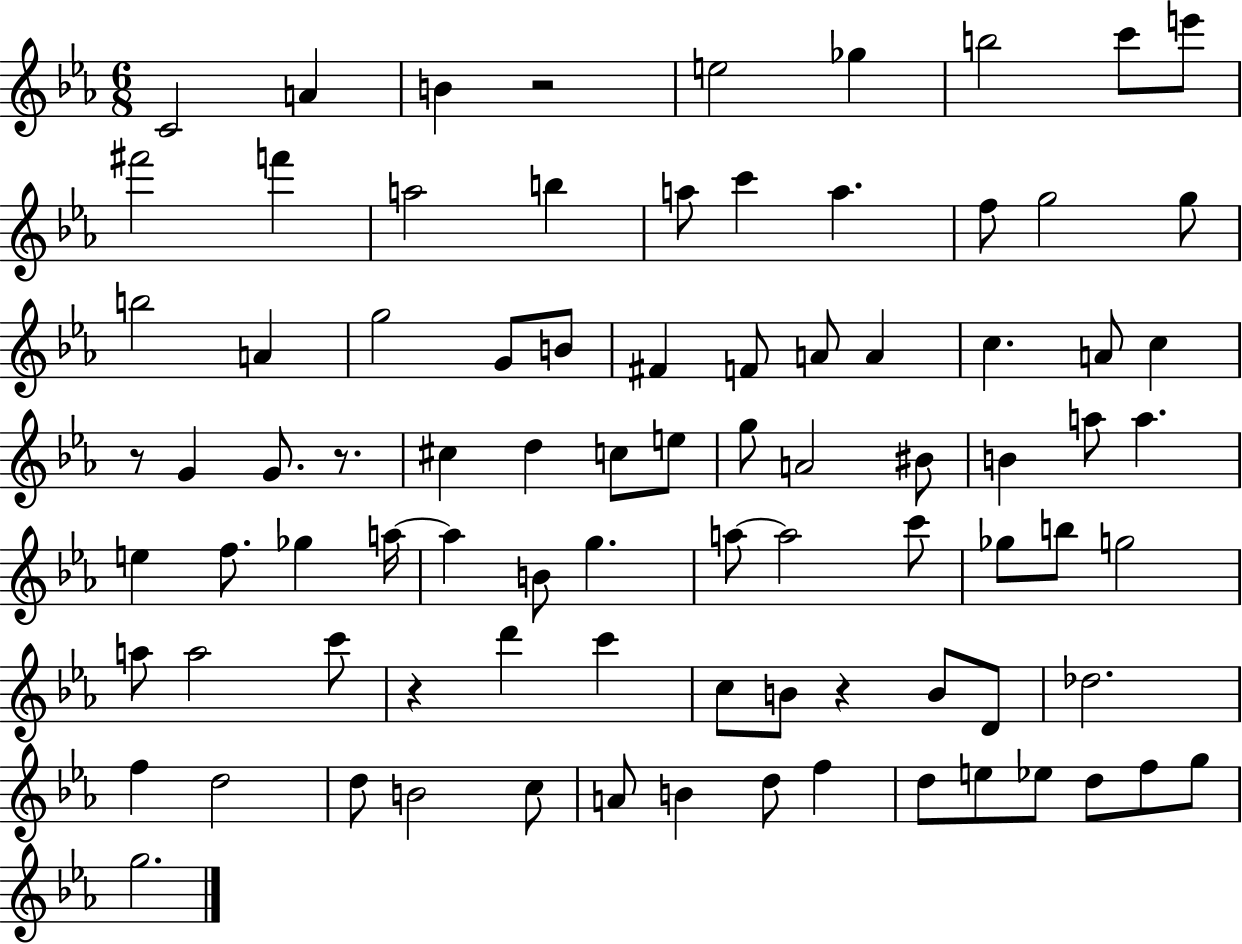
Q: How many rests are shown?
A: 5